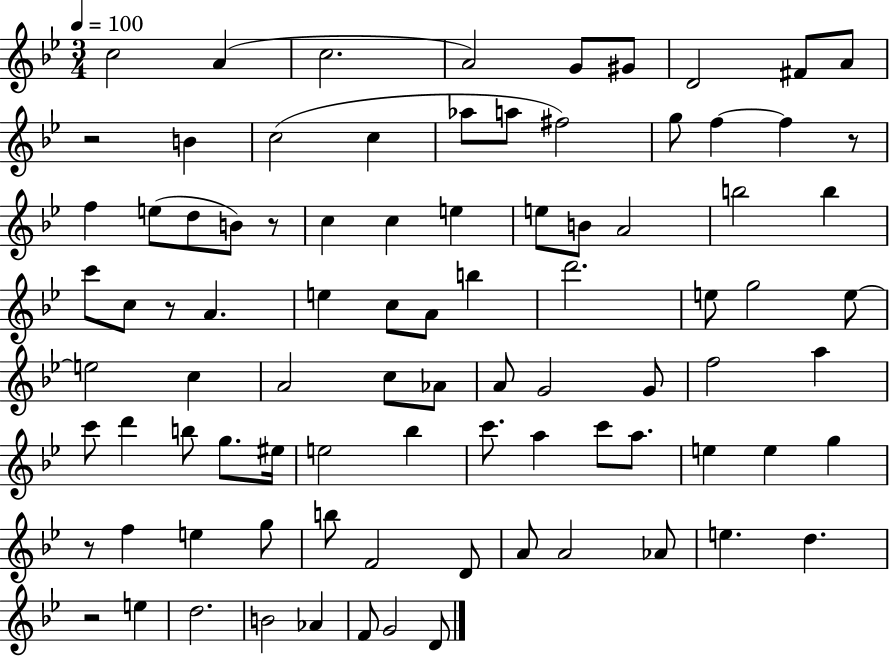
X:1
T:
M:3/4
L:1/8
Q:1/4=100
K:Bb
c4 (A2 | c6 | A4) G ^G | D4 ^F A |
z4 =B2 | (c4 c2 | _a =a ^f4) | g f2- f2 z |
f2 (=e d =B) z | c2 c2 =e2 | =e =B A4 | =b4 =b2 |
c' c z A3 | =e2 c A =b2 | d'6 | =e g4 =e- |
=e4 c2 | A4 c _A | A G4 G | f4 a2 |
c' d'2 =b g3/2 ^e/2 | =e4 b2 | c'3/2 a2 c' a3/2 | =e2 =e2 g2 |
z f2 =e2 g | =b F4 D | A A4 _A | =e3 d3 |
z4 =e2 | d6 | =B4 _A2 | F G4 D |]